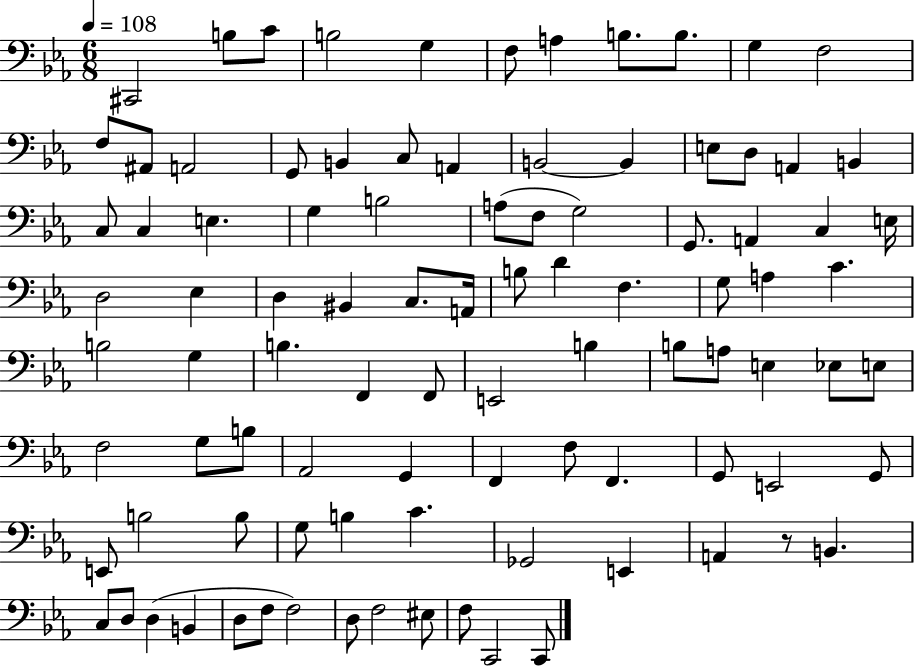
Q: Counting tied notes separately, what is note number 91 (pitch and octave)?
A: E#3